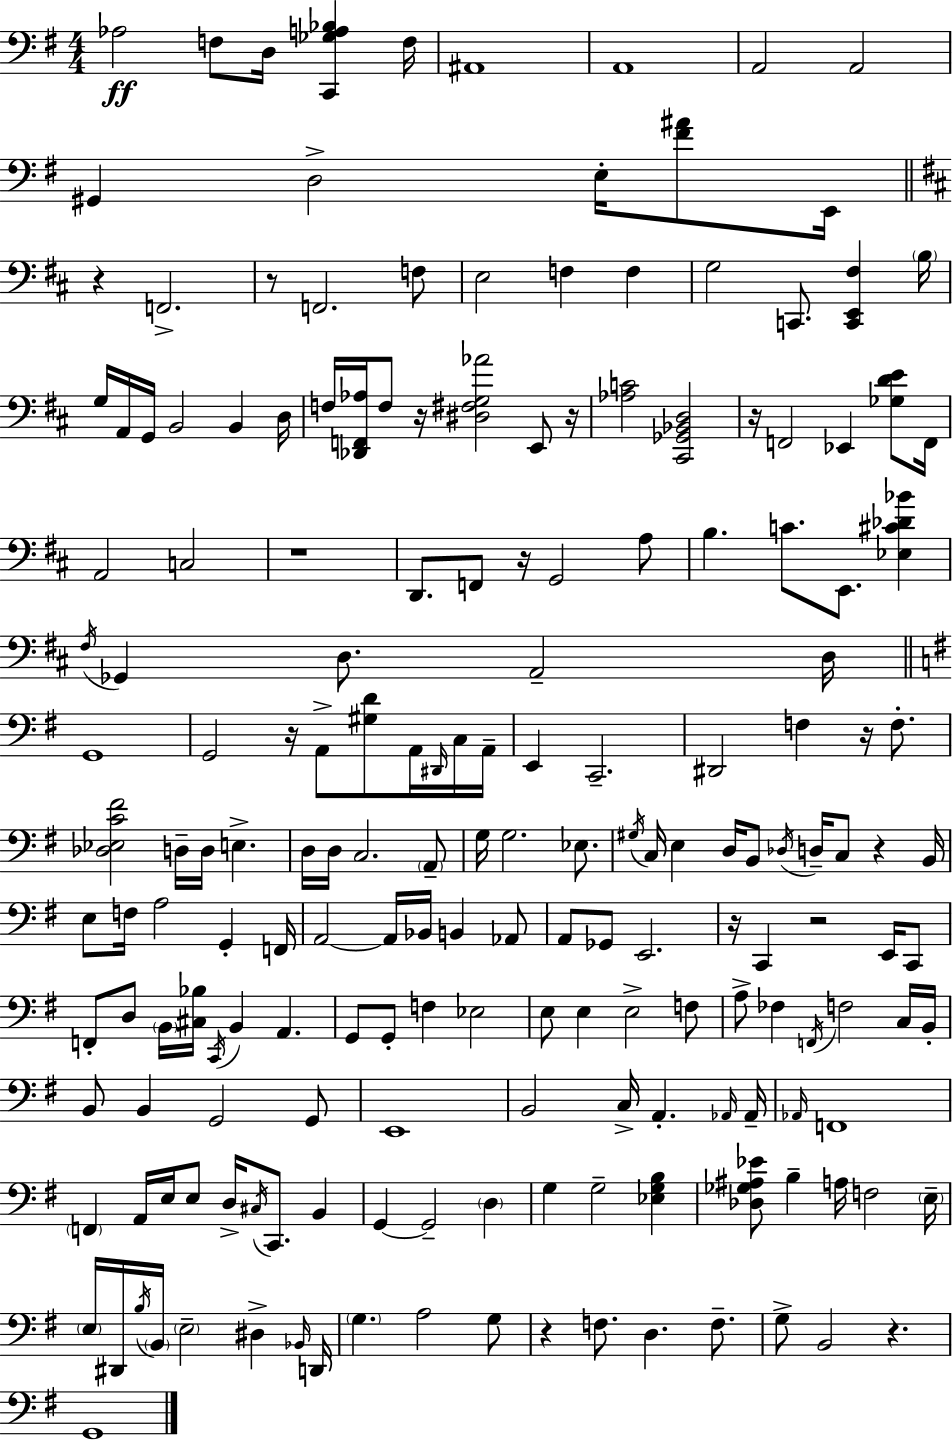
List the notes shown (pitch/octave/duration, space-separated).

Ab3/h F3/e D3/s [C2,Gb3,A3,Bb3]/q F3/s A#2/w A2/w A2/h A2/h G#2/q D3/h E3/s [F#4,A#4]/e E2/s R/q F2/h. R/e F2/h. F3/e E3/h F3/q F3/q G3/h C2/e. [C2,E2,F#3]/q B3/s G3/s A2/s G2/s B2/h B2/q D3/s F3/s [Db2,F2,Ab3]/s F3/e R/s [D#3,F#3,G3,Ab4]/h E2/e R/s [Ab3,C4]/h [C#2,Gb2,Bb2,D3]/h R/s F2/h Eb2/q [Gb3,D4,E4]/e F2/s A2/h C3/h R/w D2/e. F2/e R/s G2/h A3/e B3/q. C4/e. E2/e. [Eb3,C#4,Db4,Bb4]/q {F#3/s} Gb2/q D3/e. A2/h D3/s G2/w G2/h R/s A2/e [G#3,D4]/e A2/s {D#2/s} C3/s A2/s E2/q C2/h. D#2/h F3/q R/s F3/e. [Db3,Eb3,C4,F#4]/h D3/s D3/s E3/q. D3/s D3/s C3/h. A2/e G3/s G3/h. Eb3/e. {G#3/s} C3/s E3/q D3/s B2/e {Db3/s} D3/s C3/e R/q B2/s E3/e F3/s A3/h G2/q F2/s A2/h A2/s Bb2/s B2/q Ab2/e A2/e Gb2/e E2/h. R/s C2/q R/h E2/s C2/e F2/e D3/e B2/s [C#3,Bb3]/s {C2/s} B2/q A2/q. G2/e G2/e F3/q Eb3/h E3/e E3/q E3/h F3/e A3/e Fb3/q {F2/s} F3/h C3/s B2/s B2/e B2/q G2/h G2/e E2/w B2/h C3/s A2/q. {Ab2/s} Ab2/s {Ab2/s} F2/w F2/q A2/s E3/s E3/e D3/s {C#3/s} C2/e. B2/q G2/q G2/h D3/q G3/q G3/h [Eb3,G3,B3]/q [Db3,Gb3,A#3,Eb4]/e B3/q A3/s F3/h E3/s E3/s D#2/s {B3/s} B2/s E3/h D#3/q {Bb2/s} D2/s G3/q. A3/h G3/e R/q F3/e. D3/q. F3/e. G3/e B2/h R/q. G2/w